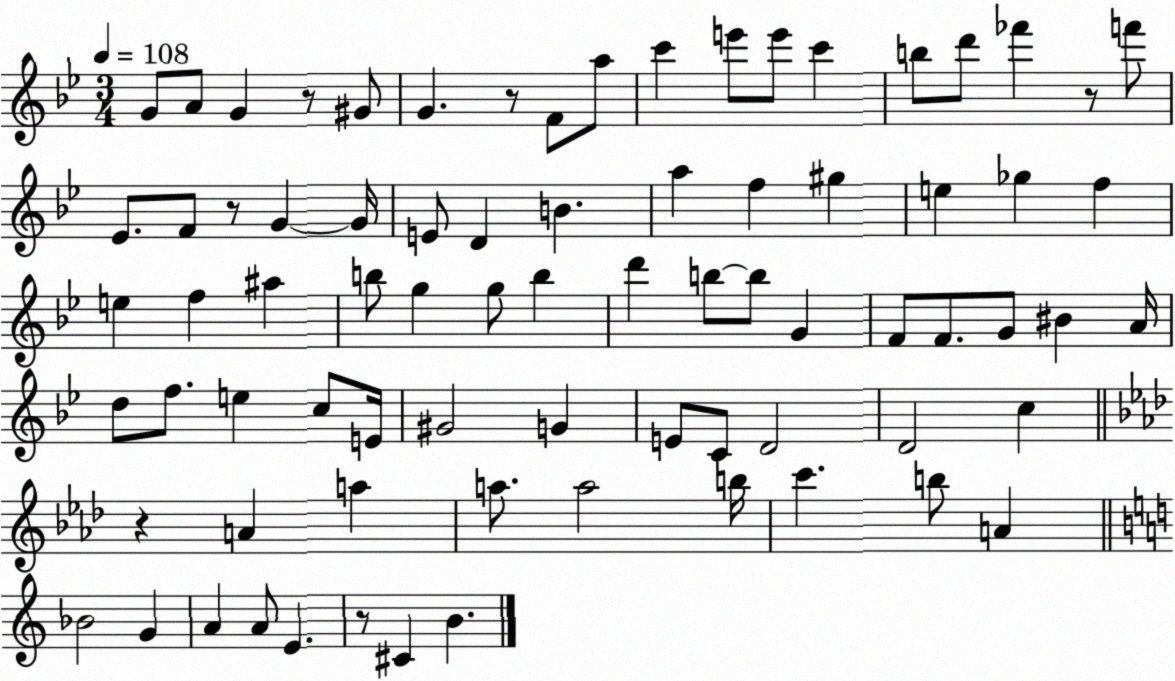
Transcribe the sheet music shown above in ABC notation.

X:1
T:
M:3/4
L:1/8
Q:1/4=108
K:Bb
G A G2 z ^G | G3 z F a | c'2 =e' =e' c'2 | =b d' _f'2 z =f' |
E3/2 F z G2- G/2 | =E D2 =B3 | a2 f2 ^g2 | =e2 _g2 f2 |
=e2 f2 ^a2 | =b g2 g =b2 | d'2 =b- =b G2 | F F3/2 G ^B2 A/2 |
d f3/2 =e2 c =E/2 | ^G4 =G2 | =E C D4 | D4 c2 ||
K:Ab
z2 =A2 =a2 | =a3/2 =a4 =b/2 | c'3 =b =A2 ||
K:C
_B4 G2 | A2 A E3 | z ^C2 B3 |]